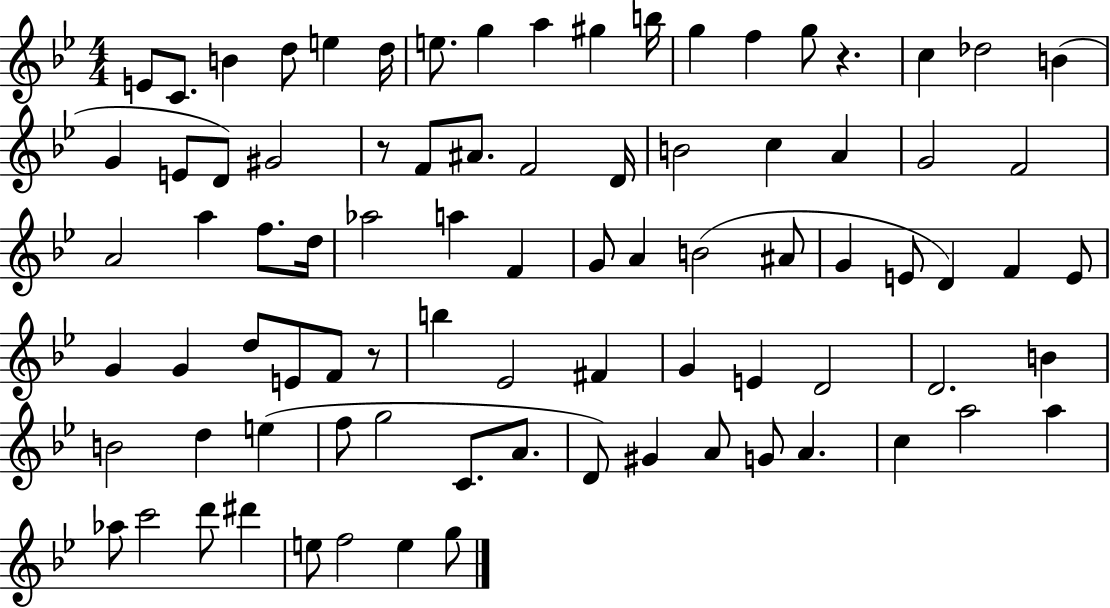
X:1
T:
M:4/4
L:1/8
K:Bb
=E C3/2 =B2 d =e2 d/2 | =e3/2 g2 a2 ^g2 =b/2 | g2 f2 g z3 | c2 _d4 (=B2 |
G2 =E D) ^G4 | z F ^A3/2 F4 D/2 | =B4 c2 A2 | G4 F4 |
A4 a2 f3/2 d/2 | _a4 =a2 F2 | G A2 (=B4 ^A | G2 =E D2) F2 =E |
G2 G2 d =E F z | =b2 E4 ^F2 | G2 =E2 D4 | D6 =B2 |
=B4 d2 (=e2 | f g4 C3/2 A3/2 | D) ^G2 A =G A3 | c2 a4 a2 |
_a c'4 d' ^d'2 | =e f4 =e2 g |]